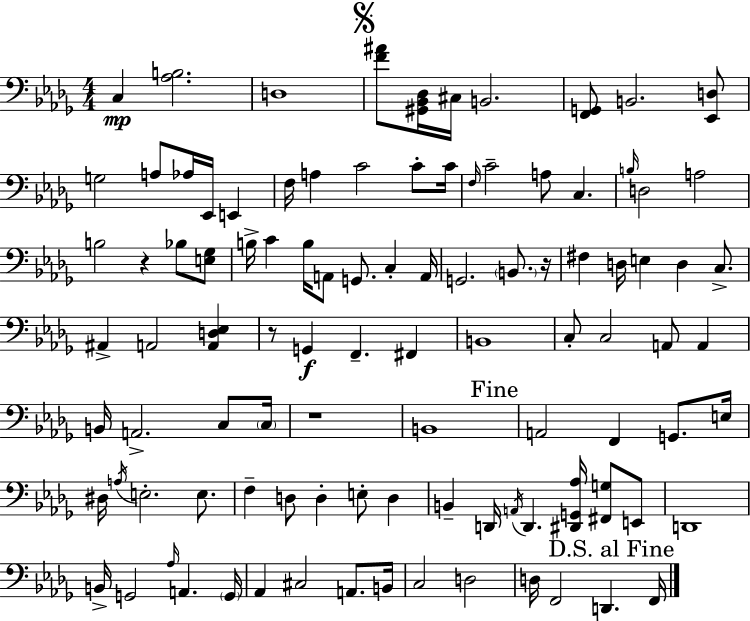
X:1
T:
M:4/4
L:1/8
K:Bbm clef=bass
!mp!C,2 [A,=B,]6 | =D,8 !segno!| [F^A] [^G,,B,,D,]/2 ^C,/2 =B,,6 | [F,,=G,,] =B,,6 [E,,=D,] |
=G,4 =A, _A,/2 E,,/2 =E,,2 | F,/2 =A,2 C4 .C C/2 | {F,/2} !tenuto!C4 =A, C,3 | {=B,/2} =D,4 =A,4 |
=B,4 z2 _B, [=E,G,] | !accent!=B,/2 C2 =B,/2 =A,, =G,,3/2 .C,2 =A,,/2 | =G,,6 =B,,3/2 z/2 | ^F,2 =D,/2 =E,2 =D,2 !accent!C,3/2 |
!accent!^A,,2 =A,,4 [=A,,=D,E,]2 | z !f!=G,,2 !tenuto!F,,3 ^F,,2 | =B,,8 | .C, C,4 =A,, =A,,2 |
=B,,/2 !accent!=A,,6 C, C,/2 | z8 | =B,,8 "^Fine"| =A,,4 F,,2 =G,,3/2 =E,/2 |
^D,/2 {/=A,/2} .=E,6 =E,3/2 | !tenuto!F,2 =D, .=D,2 .=E, =D,2 | !tenuto!=B,,2 =D,,/2 {/=A,,/2} =D,,3 [^D,,=G,,_A,]/2 [^F,,=G,] =E,, | =D,,8 |
!accent!=B,,/2 =G,,4 {A,/2} =A,,3 =G,,/2 | A,,2 ^C,4 =A,,3/2 =B,,/2 | C,4 =D,4 | =D,/2 F,,4 =D,,3 F,,/2 "^D.S. al Fine"|]